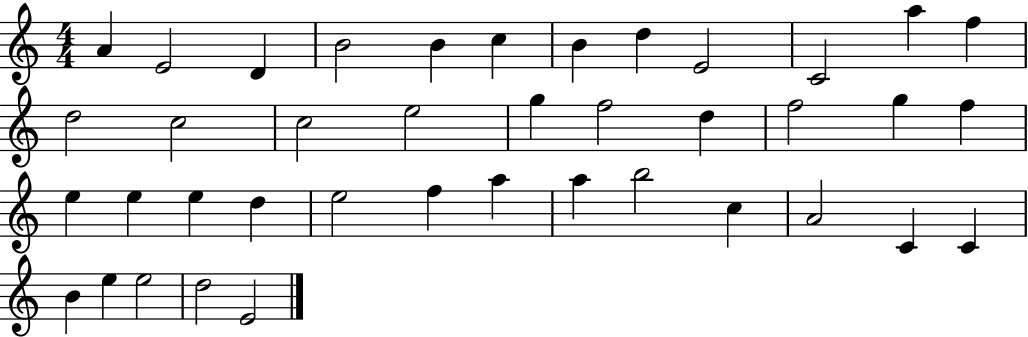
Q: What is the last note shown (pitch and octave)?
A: E4